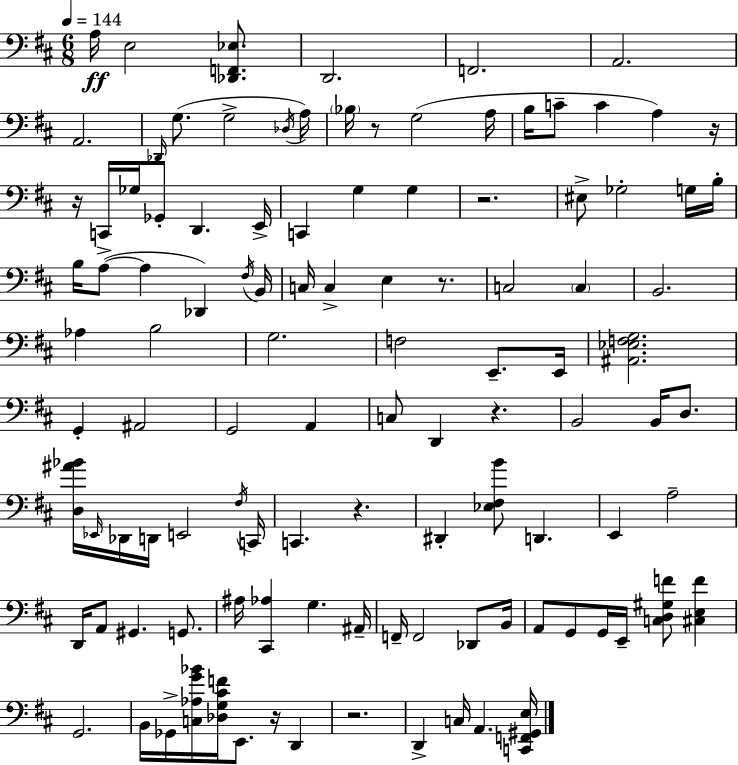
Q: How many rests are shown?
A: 9